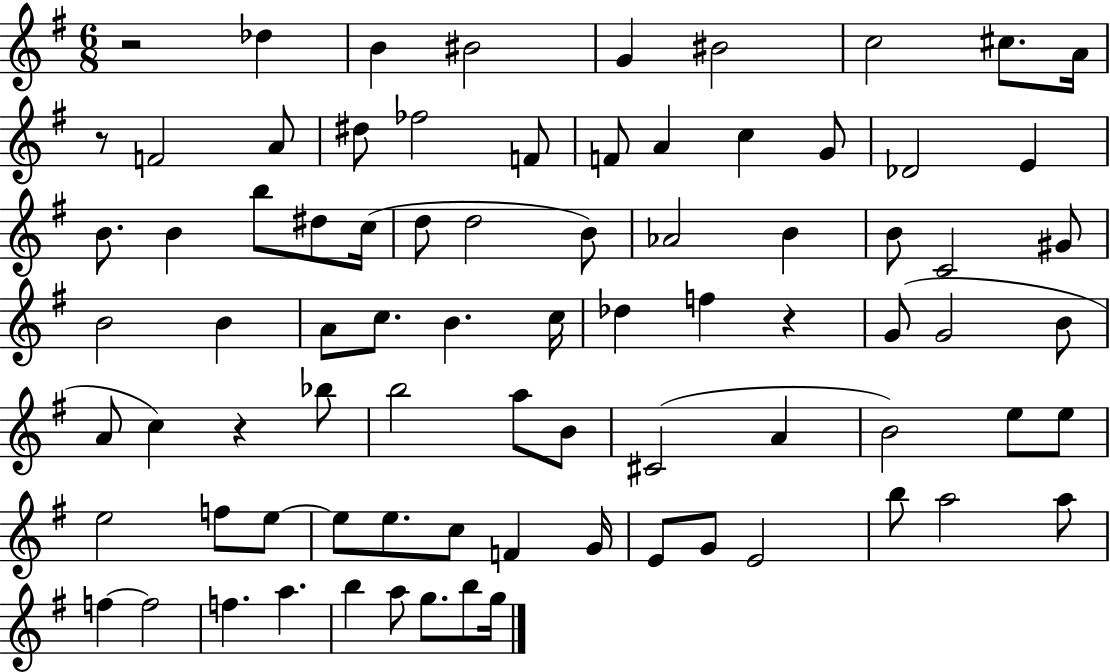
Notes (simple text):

R/h Db5/q B4/q B#4/h G4/q B#4/h C5/h C#5/e. A4/s R/e F4/h A4/e D#5/e Fb5/h F4/e F4/e A4/q C5/q G4/e Db4/h E4/q B4/e. B4/q B5/e D#5/e C5/s D5/e D5/h B4/e Ab4/h B4/q B4/e C4/h G#4/e B4/h B4/q A4/e C5/e. B4/q. C5/s Db5/q F5/q R/q G4/e G4/h B4/e A4/e C5/q R/q Bb5/e B5/h A5/e B4/e C#4/h A4/q B4/h E5/e E5/e E5/h F5/e E5/e E5/e E5/e. C5/e F4/q G4/s E4/e G4/e E4/h B5/e A5/h A5/e F5/q F5/h F5/q. A5/q. B5/q A5/e G5/e. B5/e G5/s